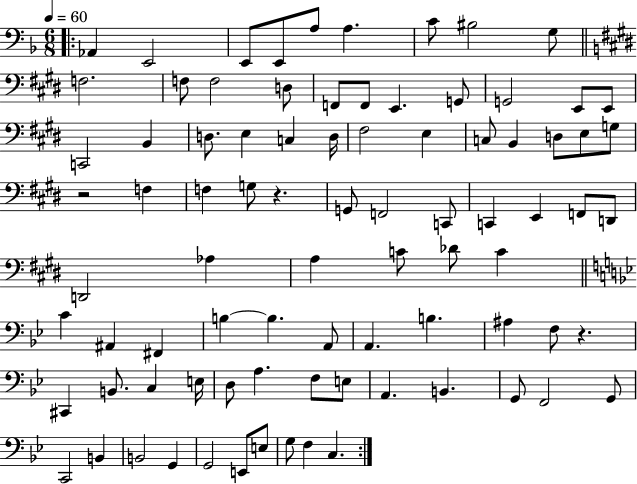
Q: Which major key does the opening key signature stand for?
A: F major